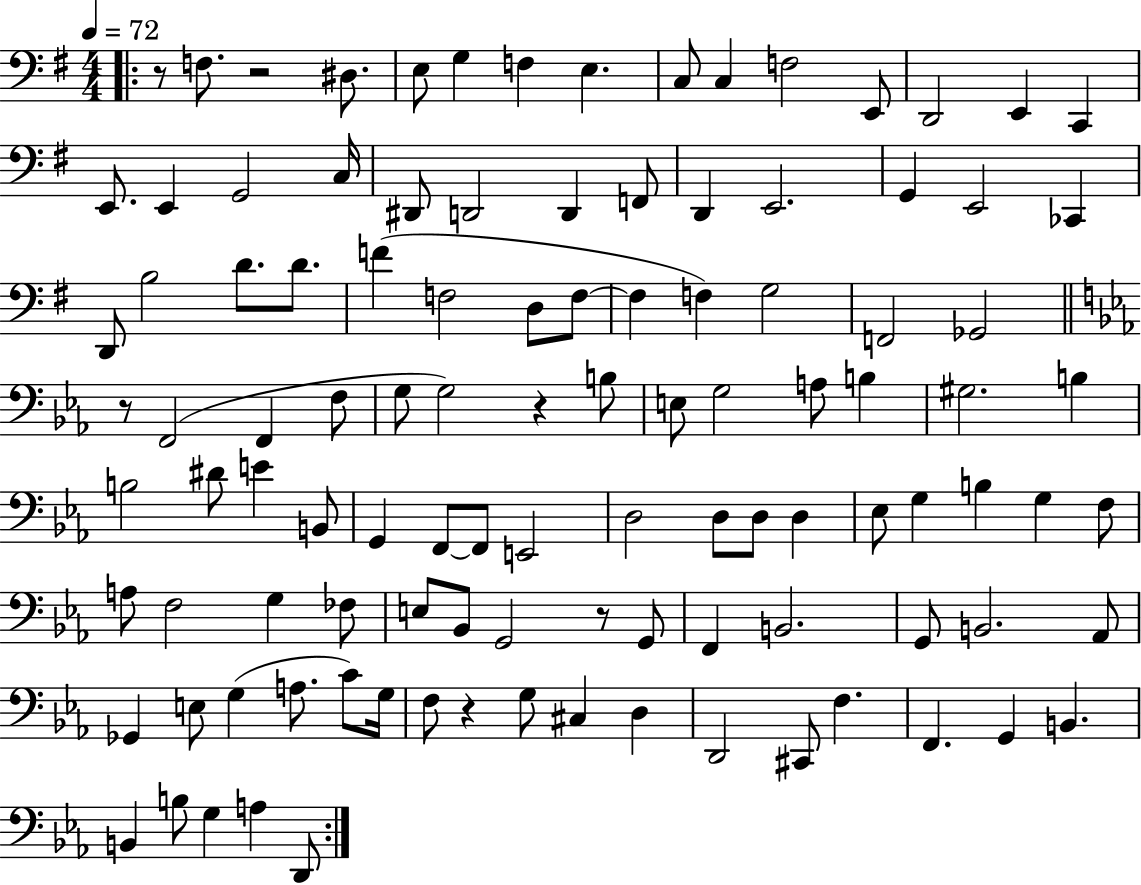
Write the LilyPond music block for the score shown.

{
  \clef bass
  \numericTimeSignature
  \time 4/4
  \key g \major
  \tempo 4 = 72
  \repeat volta 2 { \bar ".|:" r8 f8. r2 dis8. | e8 g4 f4 e4. | c8 c4 f2 e,8 | d,2 e,4 c,4 | \break e,8. e,4 g,2 c16 | dis,8 d,2 d,4 f,8 | d,4 e,2. | g,4 e,2 ces,4 | \break d,8 b2 d'8. d'8. | f'4( f2 d8 f8~ | f4 f4) g2 | f,2 ges,2 | \break \bar "||" \break \key c \minor r8 f,2( f,4 f8 | g8 g2) r4 b8 | e8 g2 a8 b4 | gis2. b4 | \break b2 dis'8 e'4 b,8 | g,4 f,8~ f,8 e,2 | d2 d8 d8 d4 | ees8 g4 b4 g4 f8 | \break a8 f2 g4 fes8 | e8 bes,8 g,2 r8 g,8 | f,4 b,2. | g,8 b,2. aes,8 | \break ges,4 e8 g4( a8. c'8) g16 | f8 r4 g8 cis4 d4 | d,2 cis,8 f4. | f,4. g,4 b,4. | \break b,4 b8 g4 a4 d,8 | }
}